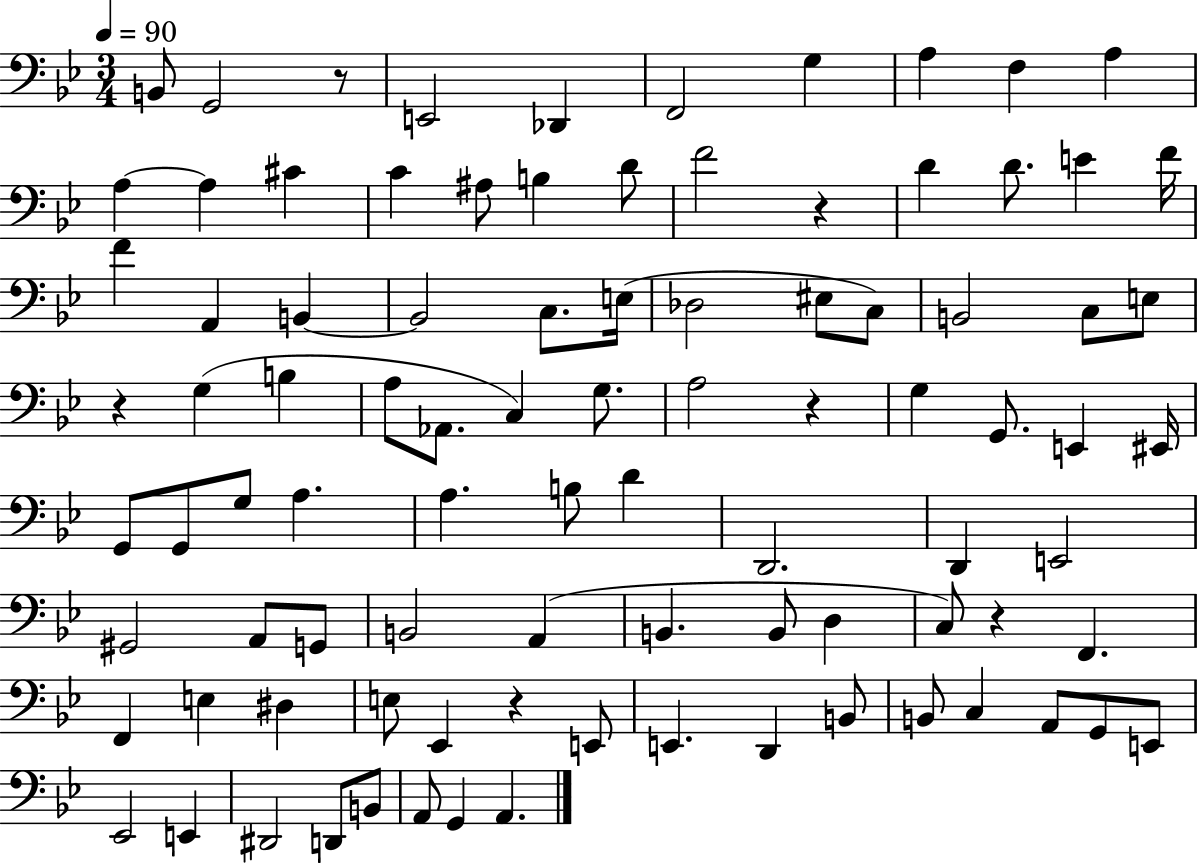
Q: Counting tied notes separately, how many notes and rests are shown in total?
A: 92